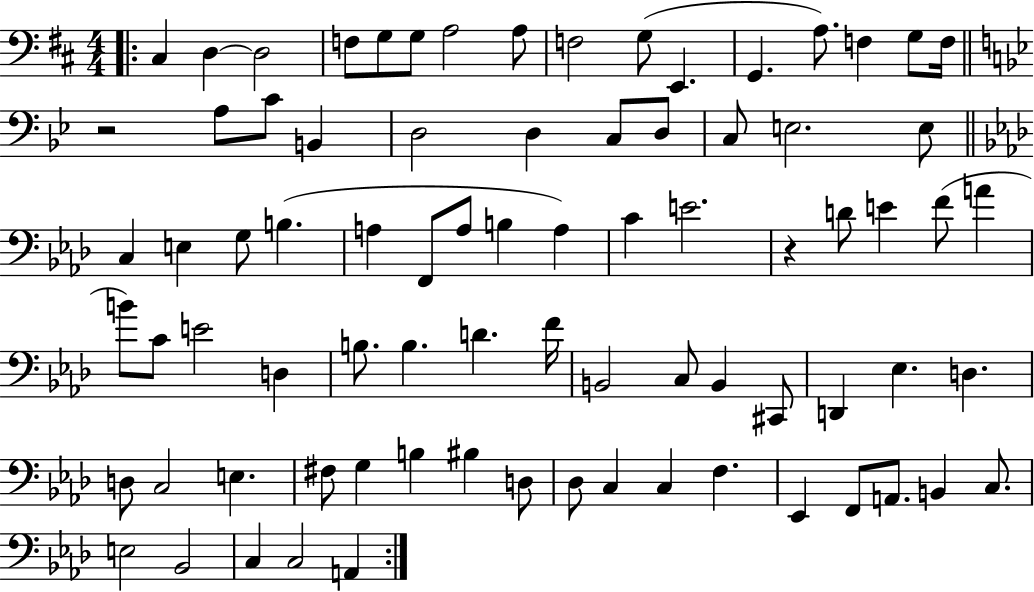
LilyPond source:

{
  \clef bass
  \numericTimeSignature
  \time 4/4
  \key d \major
  \repeat volta 2 { \bar ".|:" cis4 d4~ d2 | f8 g8 g8 a2 a8 | f2 g8( e,4. | g,4. a8.) f4 g8 f16 | \break \bar "||" \break \key bes \major r2 a8 c'8 b,4 | d2 d4 c8 d8 | c8 e2. e8 | \bar "||" \break \key f \minor c4 e4 g8 b4.( | a4 f,8 a8 b4 a4) | c'4 e'2. | r4 d'8 e'4 f'8( a'4 | \break b'8) c'8 e'2 d4 | b8. b4. d'4. f'16 | b,2 c8 b,4 cis,8 | d,4 ees4. d4. | \break d8 c2 e4. | fis8 g4 b4 bis4 d8 | des8 c4 c4 f4. | ees,4 f,8 a,8. b,4 c8. | \break e2 bes,2 | c4 c2 a,4 | }
}